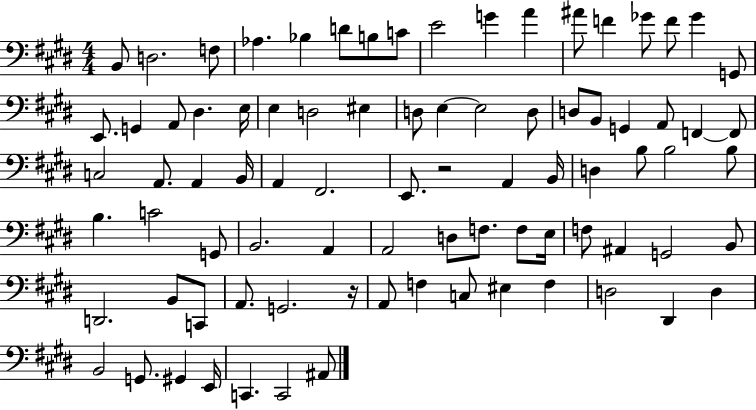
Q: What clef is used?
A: bass